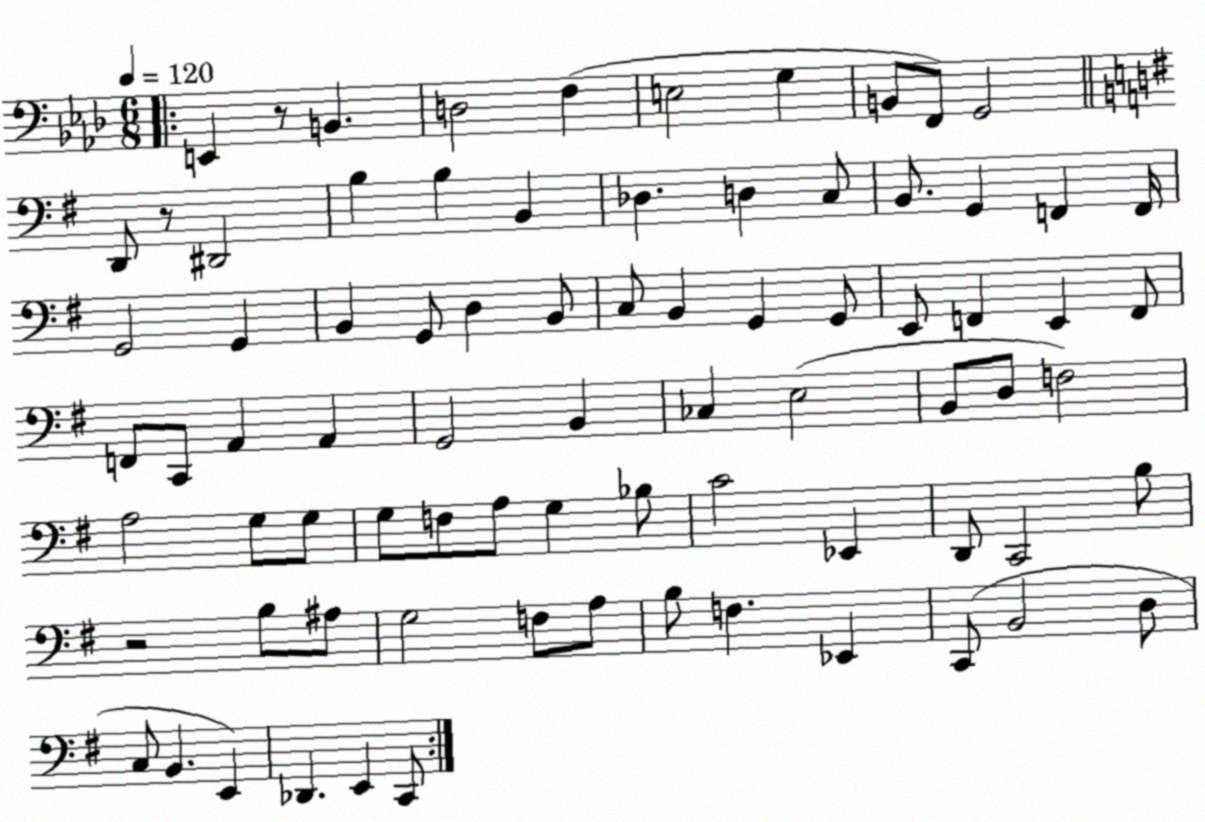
X:1
T:
M:6/8
L:1/8
Q:1/4=120
K:Ab clef=bass
|: =E,,2 z =B,,3 | =D,4 (F,2 | =E,4 G,2 | =B,, F,,) G,,4 ||
K:G clef=bass
D,, z ^D,,4 | B,2 B,2 B,,2 | _D,3 =D,2 C, | B,,3/2 G,,2 =F,,2 =F,,/2 |
G,,4 G,,2 | B,,2 G,, D,2 B,, | C, B,,2 G,,2 G,, | E,, =F,,2 E,,2 =F,, |
=F,, C,, A,,2 A,,2 | G,,4 B,,2 | _C,2 (E,4 | B,, D, =F,4) |
A,4 G, G, | G, =F, A, G,2 _B, | C4 _E,,2 | D,, C,,4 B, |
z4 B, ^A, | G,4 =F, A, | B, =F,3 _E,,2 | (C,, B,,4 D, |
C, B,,3 E,,2) | _D,,3 E,,2 C,, :|